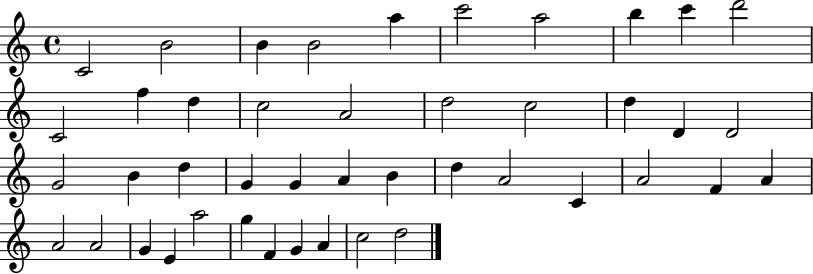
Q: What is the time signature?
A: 4/4